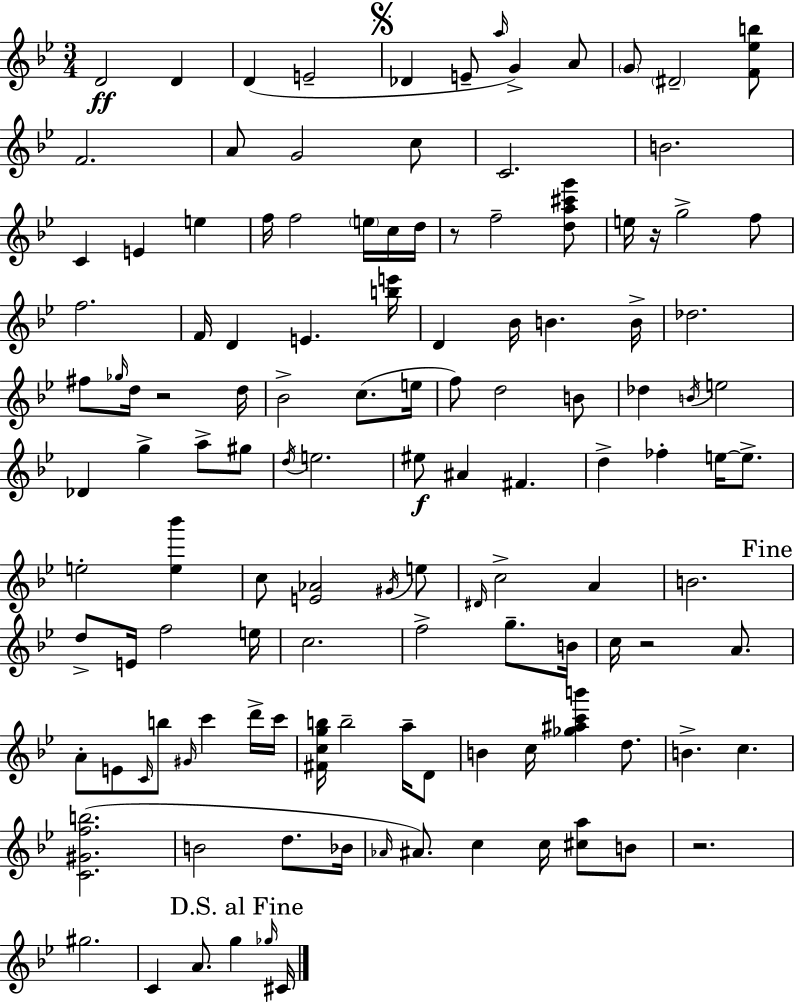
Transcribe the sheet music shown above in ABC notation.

X:1
T:
M:3/4
L:1/8
K:Bb
!ff!D4 D2 | (D2 !tenuto!=E4 !segno!| _D2 !tenuto!=E {a/2} !accent!G2) A | G !tenuto!^D4 [Fe=b] |
F6 | A G4 c | C6 | =B6 |
C2 =E2 =e2 | f/2 f4 =e/2 c/2 d/2 | z !tenuto!f4 [da^c'g'] | =e/2 z/2 !accent!g4 f |
f6 | F/2 D2 =E3 [=b=e']/2 | D2 B/2 =B3 !accent!=B/2 | _d6 |
^f {_g/2} d/2 z4 d/2 | !accent!B4 (c3/2 =e/2 | f) d4 =B | _d2 {/=B/2} =e4 |
_D2 !accent!g2 !accent!a ^g | {/d/2} =e6 | !f!^e ^A2 ^F3 | !accent!d2 ._f2 =e/2- !accent!=e3/2 |
.=e4 [=eb']2 | c [=E_A]4 {/^G/2} =e | {^D/2} !accent!c4 A2 | =B6 "^Fine"|
!accent!d =E/2 f4 =e/2 | c6 | !accent!f4 !tenuto!g3/2 =B/2 | c/2 z4 A3/2 |
.A =E {C/2} =b {^G/2} c'2 !accent!d'/2 c'/2 | [^Fcg=b]/2 !tenuto!=b4 !tenuto!a/2 D | =B2 c/2 [_g^ac'=b']2 d3/2 | !accent!=B3 c3 |
([C^Gf=b]6 | =B4 d3/2 _B/2 | {_A/2} ^A3/2) c2 c/2 [^c=a] =B | z6 |
^g6 | C2 A3/2 g2 {_g/2} ^C/2 "^D.S. al Fine"|]